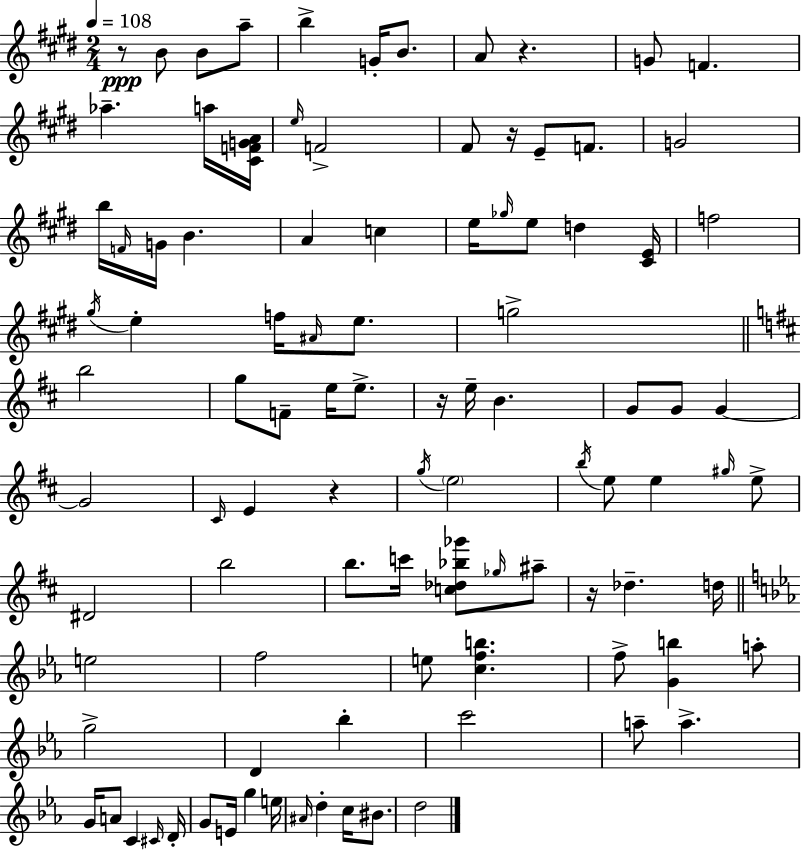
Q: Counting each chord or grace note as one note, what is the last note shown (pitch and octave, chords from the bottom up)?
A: D5